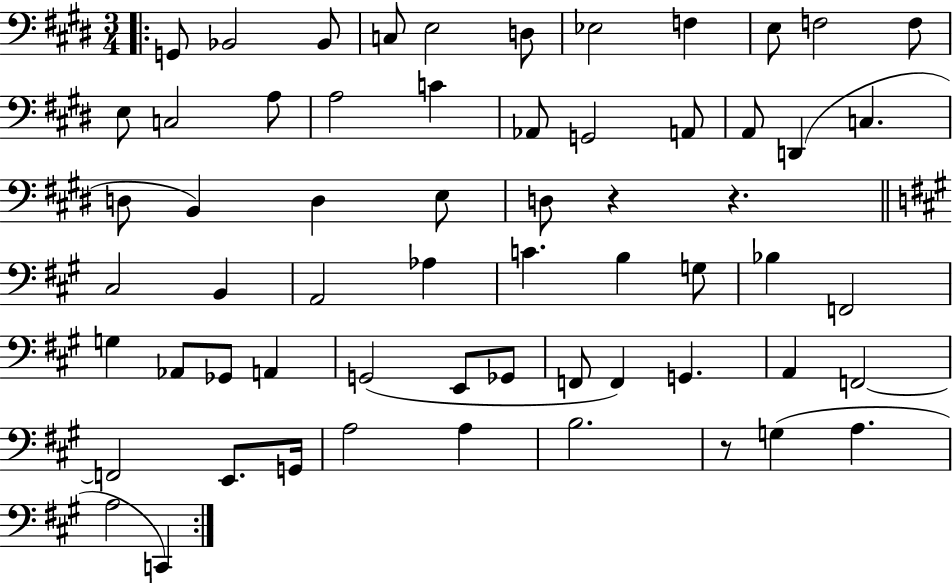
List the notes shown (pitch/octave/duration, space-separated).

G2/e Bb2/h Bb2/e C3/e E3/h D3/e Eb3/h F3/q E3/e F3/h F3/e E3/e C3/h A3/e A3/h C4/q Ab2/e G2/h A2/e A2/e D2/q C3/q. D3/e B2/q D3/q E3/e D3/e R/q R/q. C#3/h B2/q A2/h Ab3/q C4/q. B3/q G3/e Bb3/q F2/h G3/q Ab2/e Gb2/e A2/q G2/h E2/e Gb2/e F2/e F2/q G2/q. A2/q F2/h F2/h E2/e. G2/s A3/h A3/q B3/h. R/e G3/q A3/q. A3/h C2/q